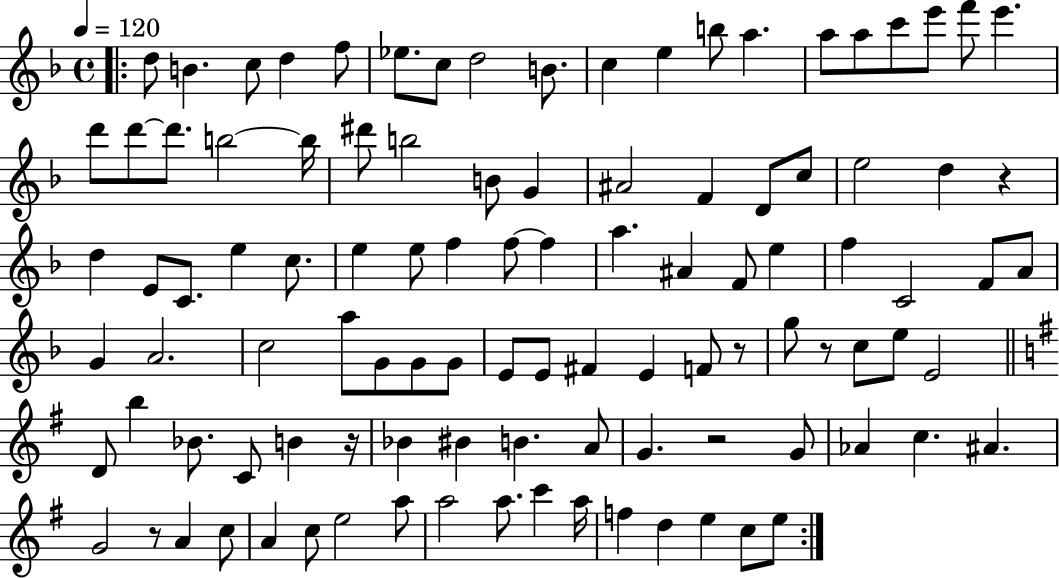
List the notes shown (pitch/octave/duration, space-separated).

D5/e B4/q. C5/e D5/q F5/e Eb5/e. C5/e D5/h B4/e. C5/q E5/q B5/e A5/q. A5/e A5/e C6/e E6/e F6/e E6/q. D6/e D6/e D6/e. B5/h B5/s D#6/e B5/h B4/e G4/q A#4/h F4/q D4/e C5/e E5/h D5/q R/q D5/q E4/e C4/e. E5/q C5/e. E5/q E5/e F5/q F5/e F5/q A5/q. A#4/q F4/e E5/q F5/q C4/h F4/e A4/e G4/q A4/h. C5/h A5/e G4/e G4/e G4/e E4/e E4/e F#4/q E4/q F4/e R/e G5/e R/e C5/e E5/e E4/h D4/e B5/q Bb4/e. C4/e B4/q R/s Bb4/q B#4/q B4/q. A4/e G4/q. R/h G4/e Ab4/q C5/q. A#4/q. G4/h R/e A4/q C5/e A4/q C5/e E5/h A5/e A5/h A5/e. C6/q A5/s F5/q D5/q E5/q C5/e E5/e